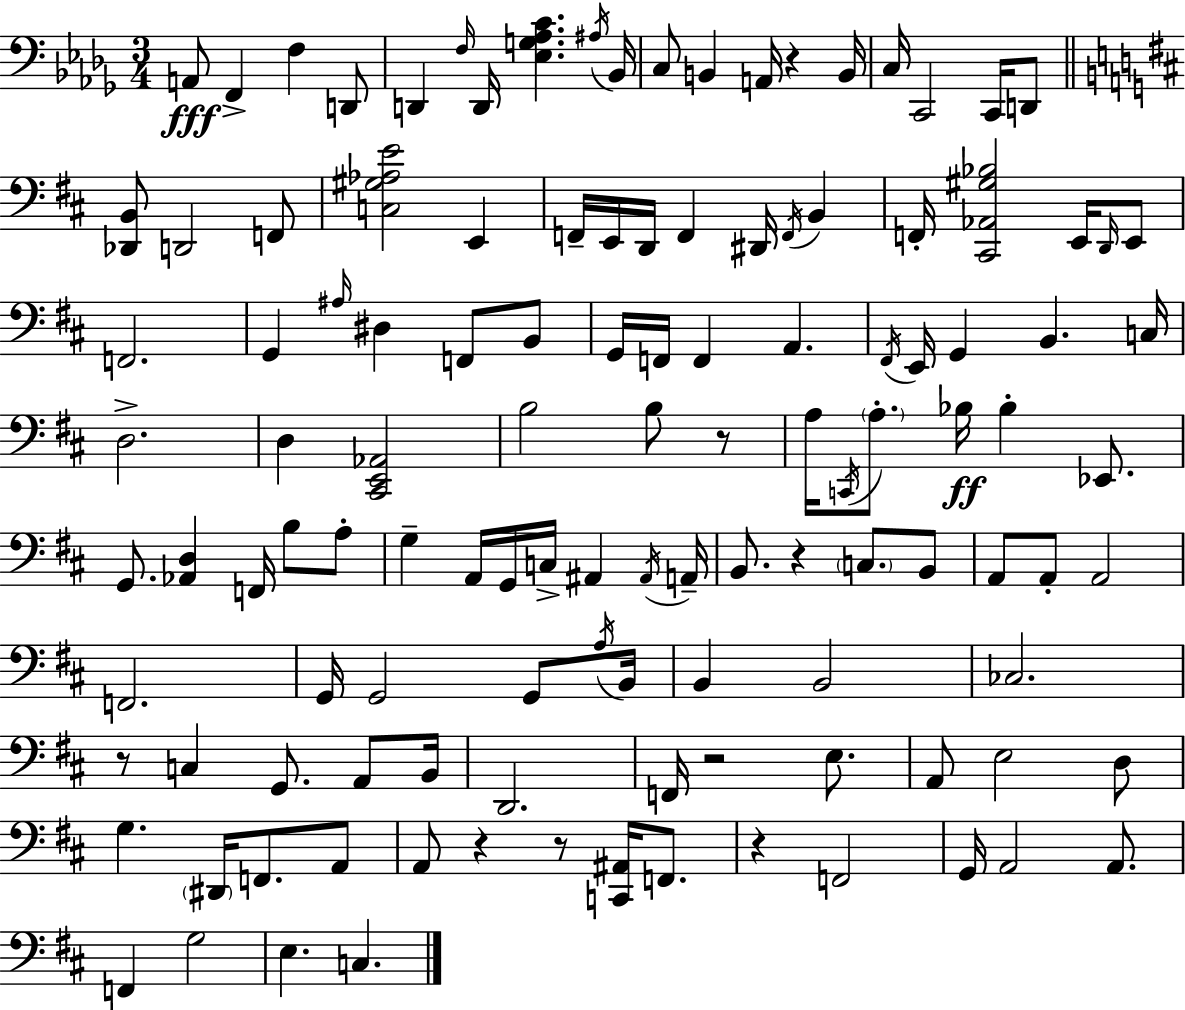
A2/e F2/q F3/q D2/e D2/q {F3/s} D2/s [Eb3,G3,Ab3,C4]/q. {A#3/s} Bb2/s C3/e B2/q A2/s R/q B2/s C3/s C2/h C2/s D2/e [Db2,B2]/e D2/h F2/e [C3,G#3,Ab3,E4]/h E2/q F2/s E2/s D2/s F2/q D#2/s {F2/s} B2/q F2/s [C#2,Ab2,G#3,Bb3]/h E2/s {D2/s} E2/e F2/h. G2/q {A#3/s} D#3/q F2/e B2/e G2/s F2/s F2/q A2/q. {F#2/s} E2/s G2/q B2/q. C3/s D3/h. D3/q [C#2,E2,Ab2]/h B3/h B3/e R/e A3/s {C2/s} A3/e. Bb3/s Bb3/q Eb2/e. G2/e. [Ab2,D3]/q F2/s B3/e A3/e G3/q A2/s G2/s C3/s A#2/q {A#2/s} A2/s B2/e. R/q C3/e. B2/e A2/e A2/e A2/h F2/h. G2/s G2/h G2/e {A3/s} B2/s B2/q B2/h Cb3/h. R/e C3/q G2/e. A2/e B2/s D2/h. F2/s R/h E3/e. A2/e E3/h D3/e G3/q. D#2/s F2/e. A2/e A2/e R/q R/e [C2,A#2]/s F2/e. R/q F2/h G2/s A2/h A2/e. F2/q G3/h E3/q. C3/q.